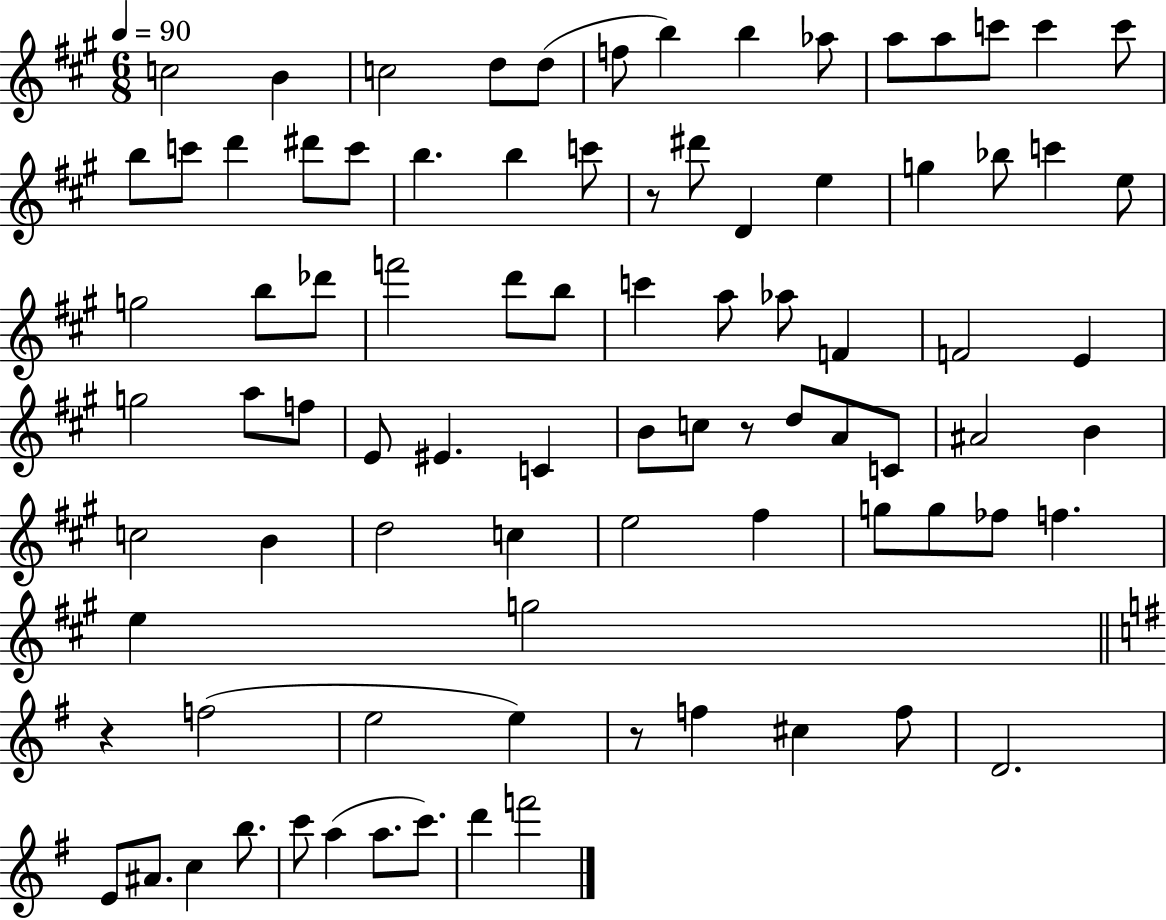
{
  \clef treble
  \numericTimeSignature
  \time 6/8
  \key a \major
  \tempo 4 = 90
  c''2 b'4 | c''2 d''8 d''8( | f''8 b''4) b''4 aes''8 | a''8 a''8 c'''8 c'''4 c'''8 | \break b''8 c'''8 d'''4 dis'''8 c'''8 | b''4. b''4 c'''8 | r8 dis'''8 d'4 e''4 | g''4 bes''8 c'''4 e''8 | \break g''2 b''8 des'''8 | f'''2 d'''8 b''8 | c'''4 a''8 aes''8 f'4 | f'2 e'4 | \break g''2 a''8 f''8 | e'8 eis'4. c'4 | b'8 c''8 r8 d''8 a'8 c'8 | ais'2 b'4 | \break c''2 b'4 | d''2 c''4 | e''2 fis''4 | g''8 g''8 fes''8 f''4. | \break e''4 g''2 | \bar "||" \break \key e \minor r4 f''2( | e''2 e''4) | r8 f''4 cis''4 f''8 | d'2. | \break e'8 ais'8. c''4 b''8. | c'''8 a''4( a''8. c'''8.) | d'''4 f'''2 | \bar "|."
}